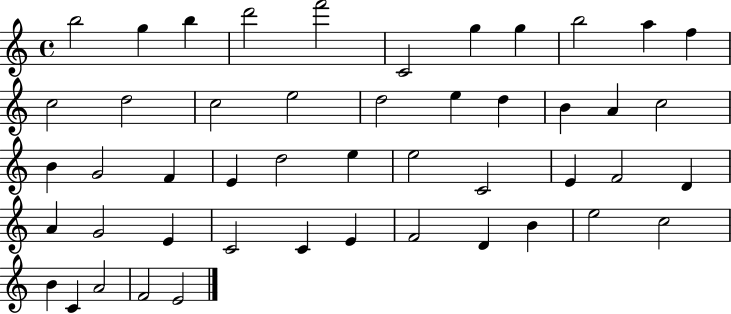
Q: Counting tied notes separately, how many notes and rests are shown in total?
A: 48